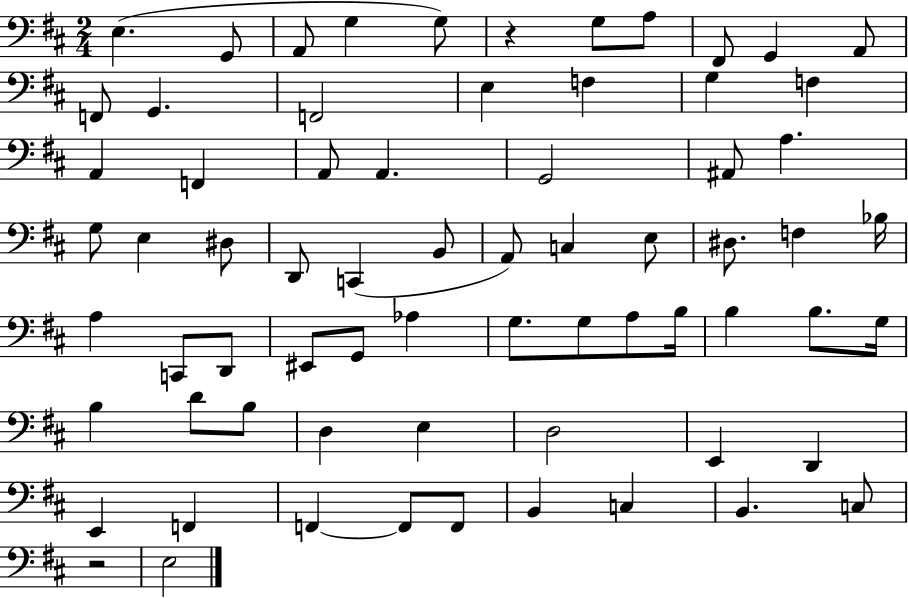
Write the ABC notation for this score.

X:1
T:
M:2/4
L:1/8
K:D clef=bass
(E,3 G,, | A,, G,2 G,) | z2 G, A, | F,, G,,2 A,, |
=F,, G,,3 | =F,,4 | E,2 =F,2 | G,2 =F,2 |
A,,2 =F,,2 | A,, A,,3 | G,,4 | ^A,, =A,3 |
G, E,2 ^D, | D,, (=C,,2 B,, | A,,) =C,2 E, | ^D,3/2 =F,2 _B,/2 |
A,2 =C,, D,, | ^E,, G,, _A,2 | G,3/2 G, A, B,/2 | B,2 B,3/2 G,/2 |
B,2 D B, | D,2 E,2 | D,4 | E,,2 D,,2 |
E,,2 =F,,2 | =F,,2- =F,, =F,, | B,,2 =C,2 | B,,3 =C, |
z4 | E,4 |]